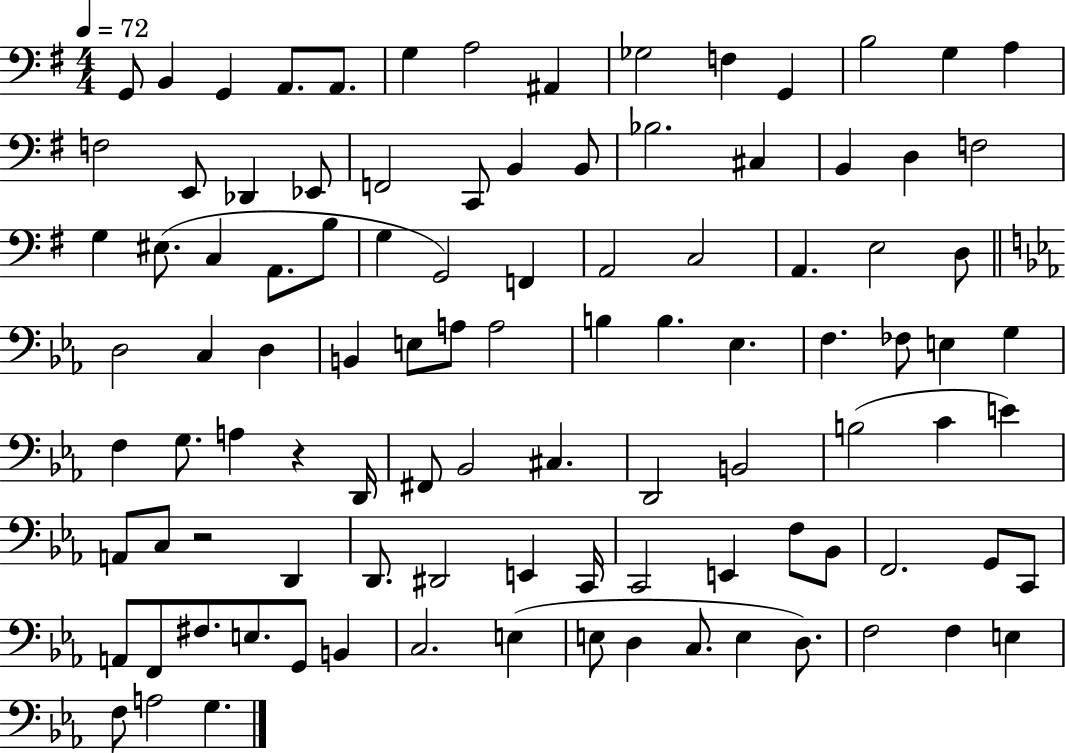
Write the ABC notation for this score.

X:1
T:
M:4/4
L:1/8
Q:1/4=72
K:G clef=bass
G,, B,,2 G,,2 A,,3/2 A,,3/2 | G,2 A,4 ^A,,2 | _G,4 =F,2 =G,,2 | B,4 G,2 A,2 |
=F,4 E,, _D,,2 _E,, | =F,,4 C,, B,,2 B,, | _B,6 ^C,2 | B,,2 D,2 =F,4 |
G,2 (^E,3/2 C,2 A,,3/2 B, | G,2 G,,4) =F,,2 | A,,4 C,4 | A,,3 E,4 D, ||
K:Cm clef=bass
D,4 C,2 D,2 | =B,,2 =E, =A, =A,4 | =B,2 =B,3 E,3 | F,3 _F, =E,2 G,2 |
F,2 G,3/2 =A,2 z2 D,,/2 | ^F,, B,,4 ^C,3 | D,,4 =B,,4 | (=B,4 C2 =E2) |
=A,, C, z4 D,,2 | D,,3/2 ^D,,4 =E,,2 C,,/2 | C,,4 =E,,2 F, B,, | F,,6 G,, C,, |
=A,, F,, ^F,3/2 =E,3/2 G,, =B,,2 | C,6 (=E,2 | =E, D,2 C,3/2 =E,2 D,3/2) | F,4 F,2 =E,2 |
F, =A,4 G,3 |]